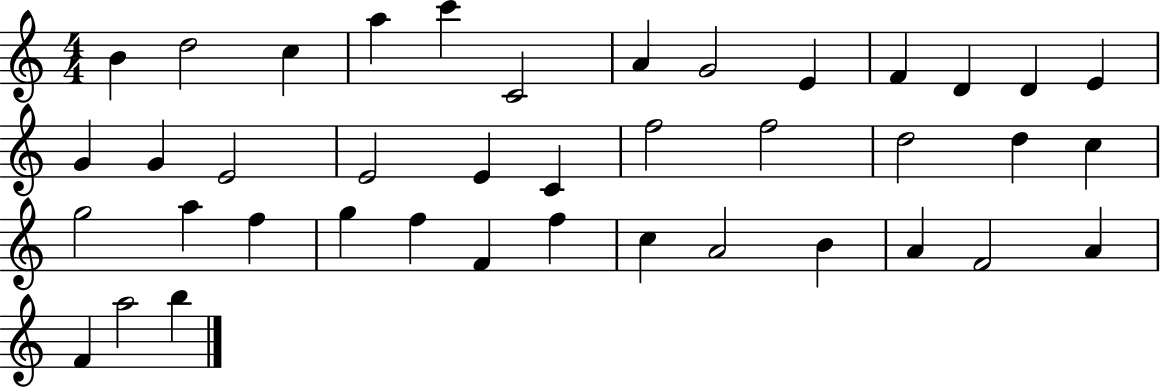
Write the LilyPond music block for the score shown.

{
  \clef treble
  \numericTimeSignature
  \time 4/4
  \key c \major
  b'4 d''2 c''4 | a''4 c'''4 c'2 | a'4 g'2 e'4 | f'4 d'4 d'4 e'4 | \break g'4 g'4 e'2 | e'2 e'4 c'4 | f''2 f''2 | d''2 d''4 c''4 | \break g''2 a''4 f''4 | g''4 f''4 f'4 f''4 | c''4 a'2 b'4 | a'4 f'2 a'4 | \break f'4 a''2 b''4 | \bar "|."
}